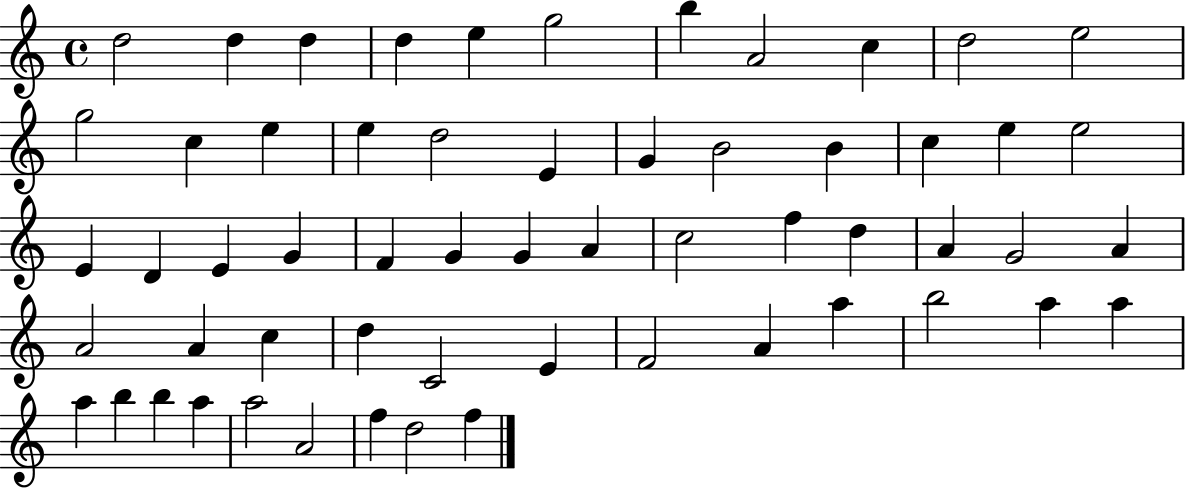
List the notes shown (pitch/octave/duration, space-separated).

D5/h D5/q D5/q D5/q E5/q G5/h B5/q A4/h C5/q D5/h E5/h G5/h C5/q E5/q E5/q D5/h E4/q G4/q B4/h B4/q C5/q E5/q E5/h E4/q D4/q E4/q G4/q F4/q G4/q G4/q A4/q C5/h F5/q D5/q A4/q G4/h A4/q A4/h A4/q C5/q D5/q C4/h E4/q F4/h A4/q A5/q B5/h A5/q A5/q A5/q B5/q B5/q A5/q A5/h A4/h F5/q D5/h F5/q